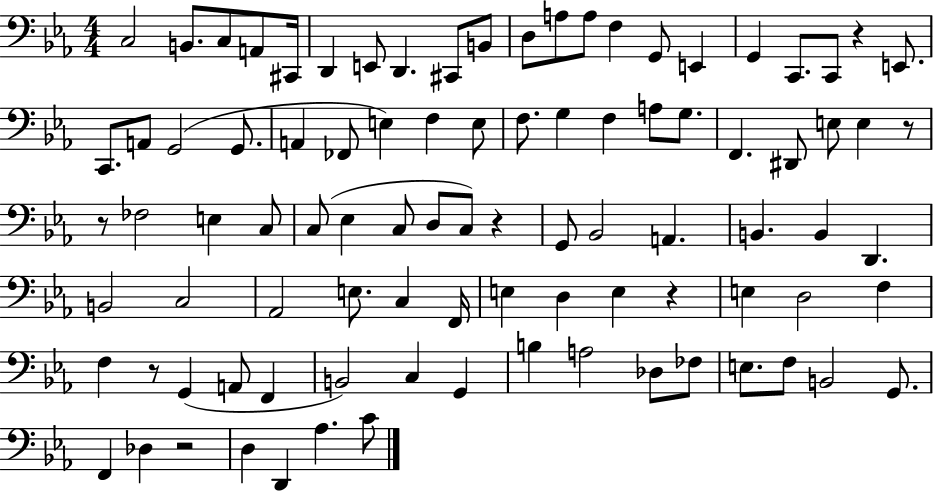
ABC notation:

X:1
T:
M:4/4
L:1/8
K:Eb clef=bass
C,4 =B,,3/2 C, =A,, ^C,,/2 | D,,2 =E,, D,,3 ^C,, =B,, | D, =A, =A, F,2 G,, =E,,2 | G,,2 C,,3/2 C,, z2 =E,,3/2 |
C,,3/2 =A,, (G,,4 G,,3/2 | =A,,2 _F,, =E,2) =F,2 =E, | F,3/2 G,2 F,2 =A, G,3/2 | F,,3 ^D,, =E, =E,2 z |
z _F,4 =E,2 C, | (C, E,2 C, D, C,) z2 | G,, B,,4 =A,,3 | =B,,3 =B,,2 D,,3 |
=B,,4 C,4 | A,,4 =E,3/2 C,2 F,,/2 | =E,2 D,2 =E,2 z2 | =E,2 D,4 F,2 |
F,2 z (G,,2 =A,, F,,2 | =B,,4) C,2 G,,2 | =B,2 =A,4 _D, _F, | =E,3/2 F, =B,,4 G,,3/2 |
F,,2 _D,2 z4 | D,2 D,,2 A,3 C |]